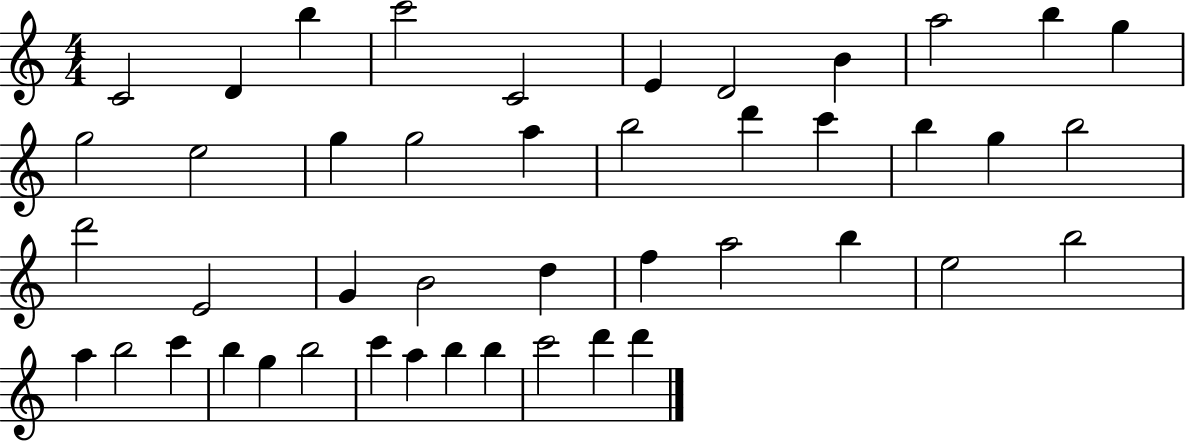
{
  \clef treble
  \numericTimeSignature
  \time 4/4
  \key c \major
  c'2 d'4 b''4 | c'''2 c'2 | e'4 d'2 b'4 | a''2 b''4 g''4 | \break g''2 e''2 | g''4 g''2 a''4 | b''2 d'''4 c'''4 | b''4 g''4 b''2 | \break d'''2 e'2 | g'4 b'2 d''4 | f''4 a''2 b''4 | e''2 b''2 | \break a''4 b''2 c'''4 | b''4 g''4 b''2 | c'''4 a''4 b''4 b''4 | c'''2 d'''4 d'''4 | \break \bar "|."
}